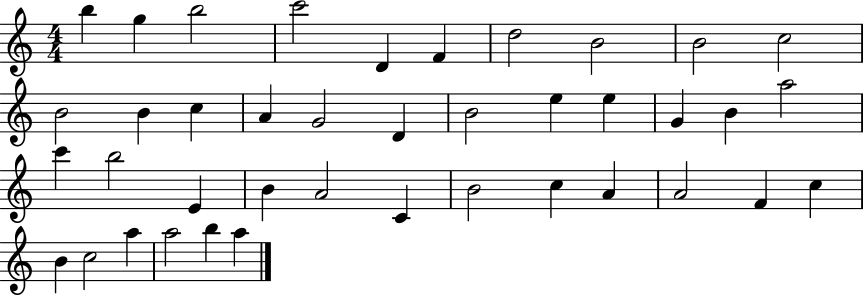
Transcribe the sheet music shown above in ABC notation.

X:1
T:
M:4/4
L:1/8
K:C
b2 g2 b4 | c'4 D2 F2 | d4 B4 | B4 c4 |
B4 B2 c2 | A2 G4 D2 | B4 e2 e2 | G2 B2 a4 |
c'2 b4 E2 | B2 A4 C2 | B4 c2 A2 | A4 F2 c2 |
B2 c4 a2 | a4 b2 a2 |]